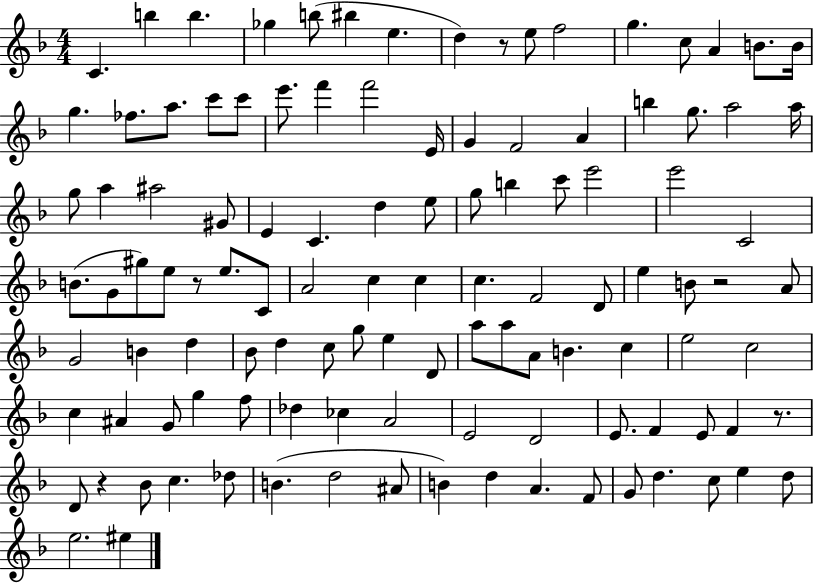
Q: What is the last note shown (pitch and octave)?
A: E#5